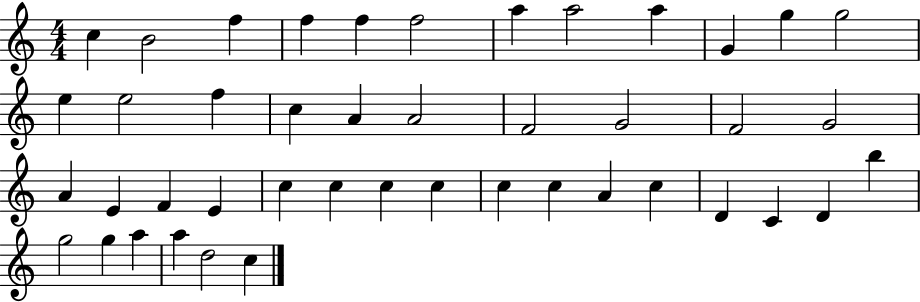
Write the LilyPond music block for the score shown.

{
  \clef treble
  \numericTimeSignature
  \time 4/4
  \key c \major
  c''4 b'2 f''4 | f''4 f''4 f''2 | a''4 a''2 a''4 | g'4 g''4 g''2 | \break e''4 e''2 f''4 | c''4 a'4 a'2 | f'2 g'2 | f'2 g'2 | \break a'4 e'4 f'4 e'4 | c''4 c''4 c''4 c''4 | c''4 c''4 a'4 c''4 | d'4 c'4 d'4 b''4 | \break g''2 g''4 a''4 | a''4 d''2 c''4 | \bar "|."
}